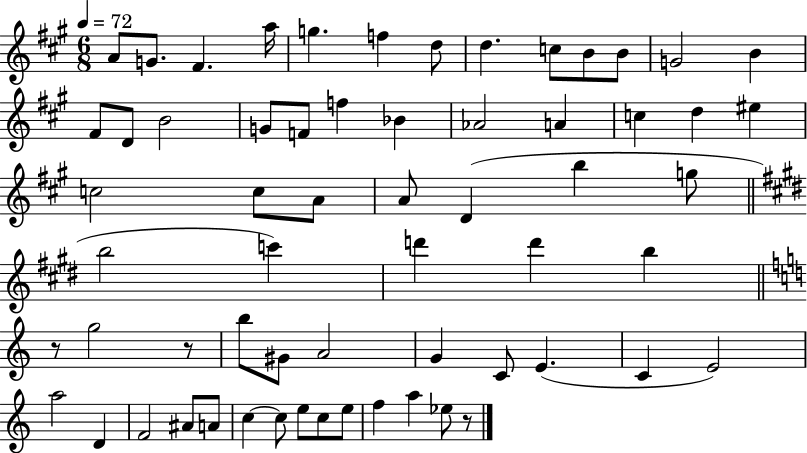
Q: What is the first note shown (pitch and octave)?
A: A4